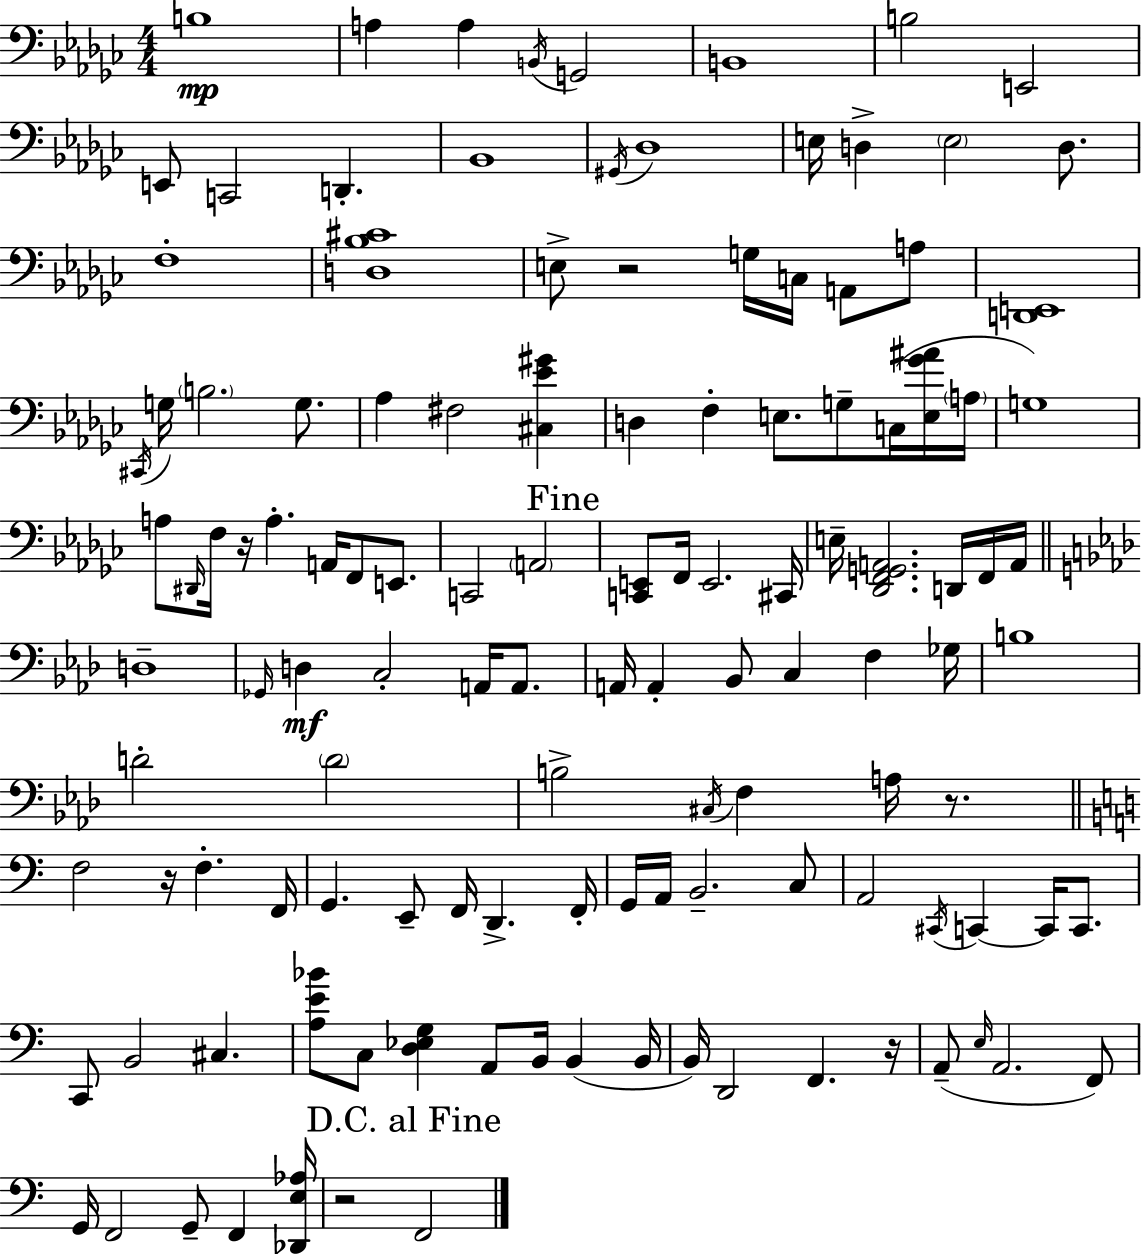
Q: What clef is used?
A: bass